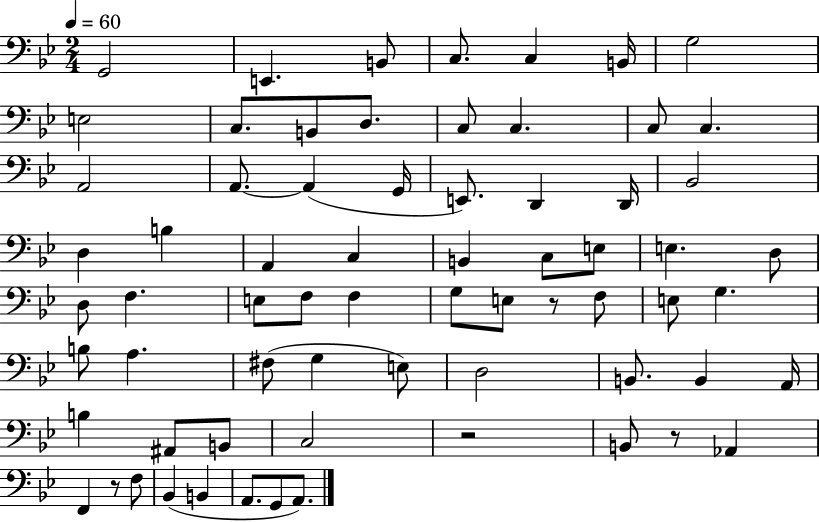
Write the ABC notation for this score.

X:1
T:
M:2/4
L:1/8
Q:1/4=60
K:Bb clef=bass
G,,4 | =E,,3 =B,, | C,3/2 C,2 =B,,/2 | G,4 |
=E,4 | C,3/2 =B,, D,3/2 | C, C,3 | C, C,3 |
A,,4 | A,,3/2- (A,,2 G,,/2 | =E,,3/2) D,,2 D,,/2 | B,,4 |
D,2 =B,2 | A,,2 C,2 | =B,,2 C, =E, | =E,3 D, |
D, F,3 | =E, F, F,2 | G, =E, z F, | =E, G,3 |
=B, A,3 | (^F, G,2 =E,) | D,4 | =B,,3/2 =B,,2 A,,/2 |
=B,2 ^A,, =B,, | C,4 | z4 | =B,, z _A,,2 |
F,,2 z F, | (B,,2 =B,,2 | A,,3/2 G,, A,,3/2) |]